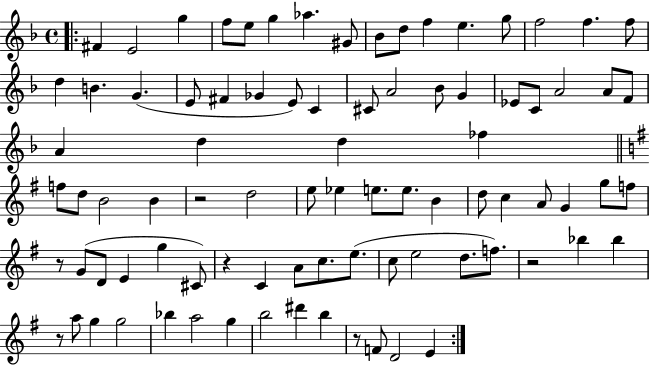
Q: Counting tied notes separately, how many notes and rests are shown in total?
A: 86